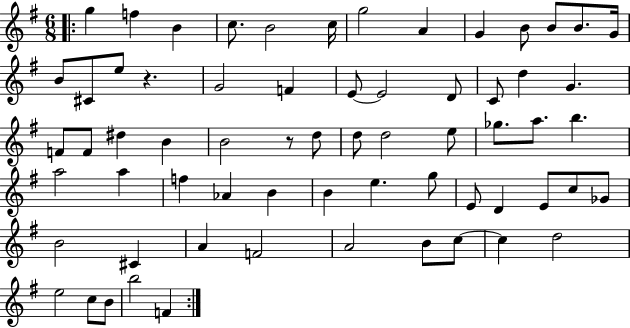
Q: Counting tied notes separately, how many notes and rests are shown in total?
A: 65